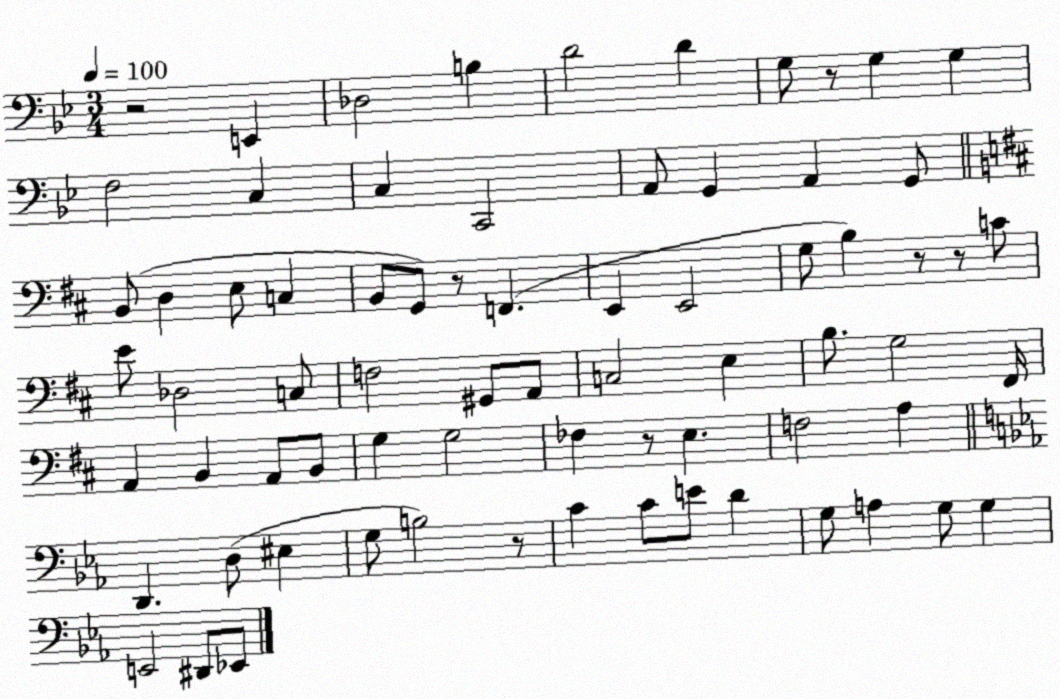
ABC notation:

X:1
T:
M:3/4
L:1/8
Q:1/4=100
K:Bb clef=bass
z4 =E,,2 | _D,4 =B,2 | D4 D2 | G, z G,2 G,2 |
F,4 C,2 | C,2 C,,4 | A,, G,,2 A,,2 G,, ||
K:D clef=bass
(B,, D,2 E, =C,2 | B,, G,,) z (=F,,3 | E,,2 E,,4 | G, B,2) z z =C |
E _D,4 =C, | =F,4 ^G,, A,, | =C,4 E,2 | B,3/2 G,4 F,,/2 |
A,,2 B,,2 A,, B,, | G,2 G,4 | _F,2 z E,3 | =F,4 A,2 ||
K:Cm clef=bass
D,,3 (D, ^E,2 | G, =B,4) z | C2 C =E D2 | G, =A,2 G, G,2 |
=E,,4 ^D,, _E,, |]